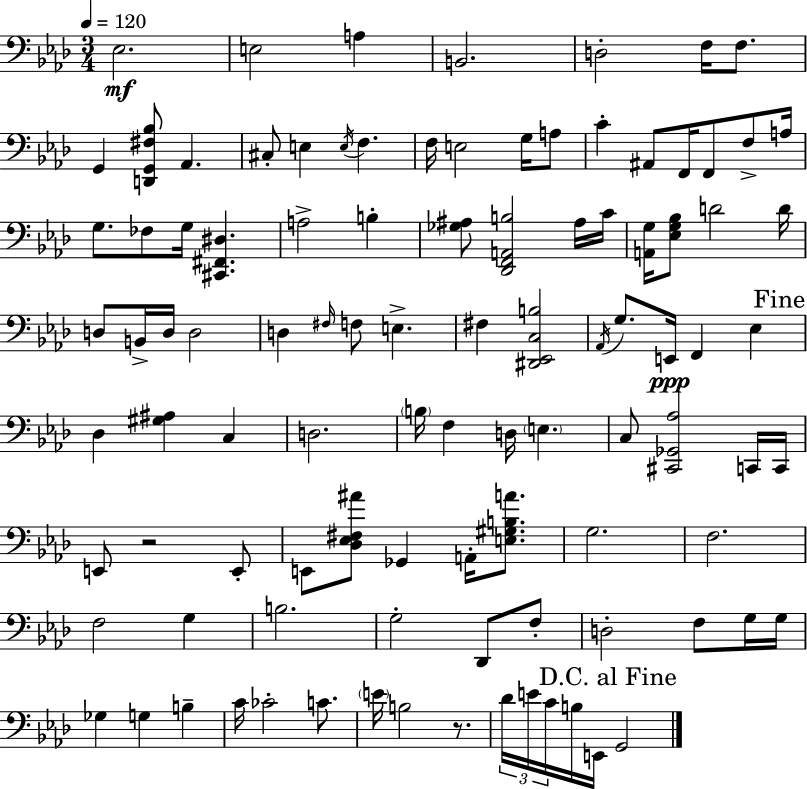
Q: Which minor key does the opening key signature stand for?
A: F minor